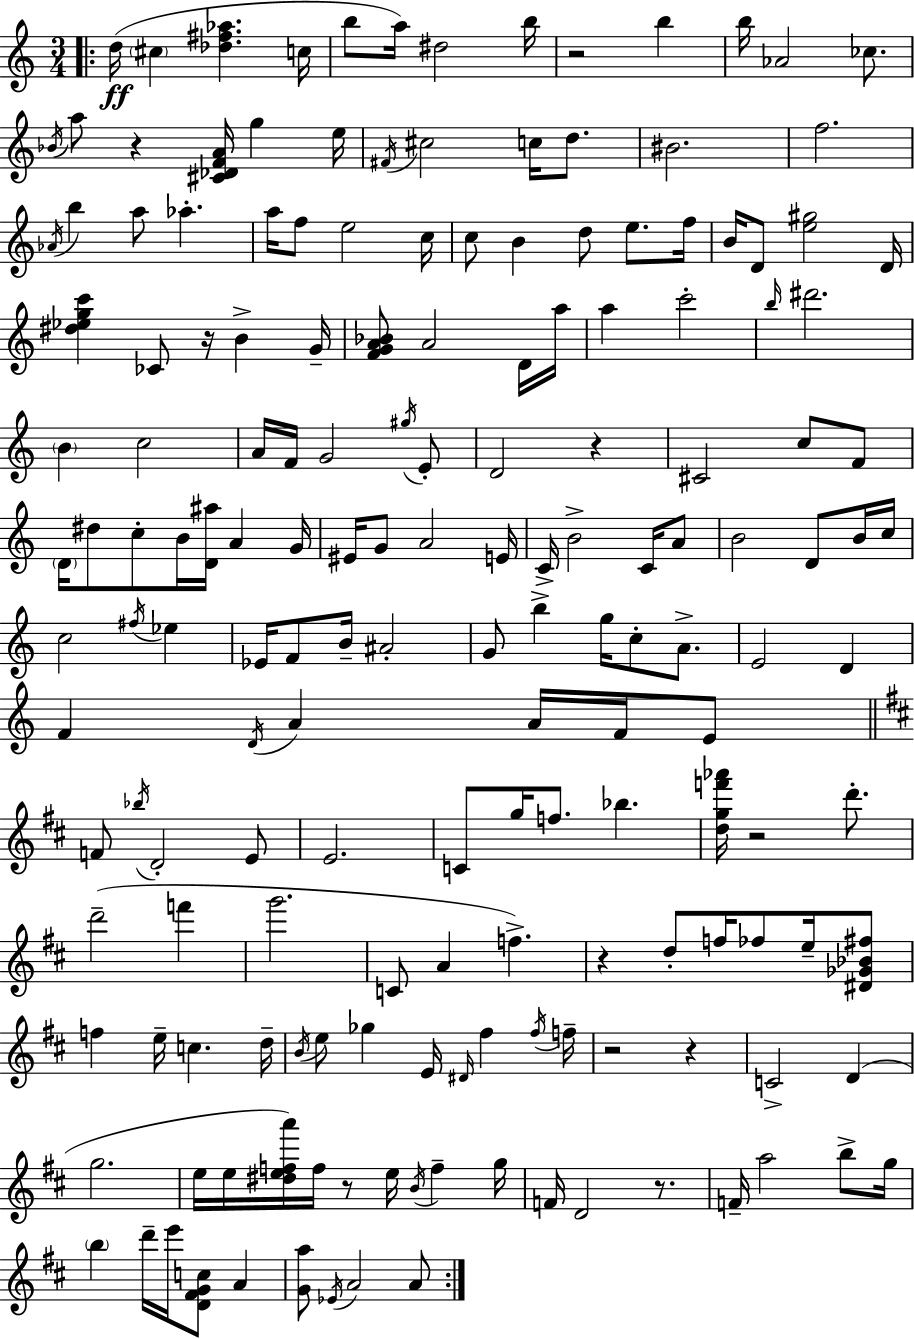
{
  \clef treble
  \numericTimeSignature
  \time 3/4
  \key a \minor
  \repeat volta 2 { \bar ".|:" d''16(\ff \parenthesize cis''4 <des'' fis'' aes''>4. c''16 | b''8 a''16) dis''2 b''16 | r2 b''4 | b''16 aes'2 ces''8. | \break \acciaccatura { bes'16 } a''8 r4 <cis' des' f' a'>16 g''4 e''16 | \acciaccatura { fis'16 } cis''2 c''16 d''8. | bis'2. | f''2. | \break \acciaccatura { aes'16 } b''4 a''8 aes''4.-. | a''16 f''8 e''2 c''16 | c''8 b'4 d''8 e''8. f''16 | b'16 d'8 <e'' gis''>2 d'16 | \break <dis'' ees'' g'' c'''>4 ces'8 r16 b'4-> g'16-- | <f' g' a' bes'>8 a'2 d'16 a''16 | a''4 c'''2-. | \grace { b''16 } dis'''2. | \break \parenthesize b'4 c''2 | a'16 f'16 g'2 \acciaccatura { gis''16 } e'8-. | d'2 r4 | cis'2 c''8 f'8 | \break \parenthesize d'16 dis''8 c''8-. b'16 <d' ais''>16 a'4 g'16 | eis'16 g'8 a'2 e'16 | c'16-> b'2-> c'16 a'8 | b'2 d'8 b'16 c''16 | \break c''2 \acciaccatura { fis''16 } ees''4 | ees'16 f'8 b'16-- ais'2-. | g'8 b''4-> g''16 c''8-. a'8.-> | e'2 d'4 | \break f'4 \acciaccatura { d'16 } a'4 a'16 f'16 e'8 | \bar "||" \break \key d \major f'8 \acciaccatura { bes''16 } d'2-. e'8 | e'2. | c'8 g''16 f''8. bes''4. | <d'' g'' f''' aes'''>16 r2 d'''8.-. | \break d'''2--( f'''4 | g'''2. | c'8 a'4 f''4.->) | r4 d''8-. f''16 fes''8 e''16-- <dis' ges' bes' fis''>8 | \break f''4 e''16-- c''4. d''16-- | \acciaccatura { b'16 } e''8 ges''4 e'16 \grace { dis'16 } fis''4 \acciaccatura { fis''16 } f''16-- | r2 r4 | c'2-> d'4( | \break g''2. | e''16 e''16 <dis'' e'' f'' a'''>16) f''16 r8 e''16 \acciaccatura { b'16 } f''4-- g''16 | f'16 d'2 r8. | f'16-- a''2 b''8-> g''16 | \break \parenthesize b''4 d'''16-- e'''16 <d' fis' g' c''>8 a'4 | <g' a''>8 \acciaccatura { ees'16 } a'2 a'8 | }
}